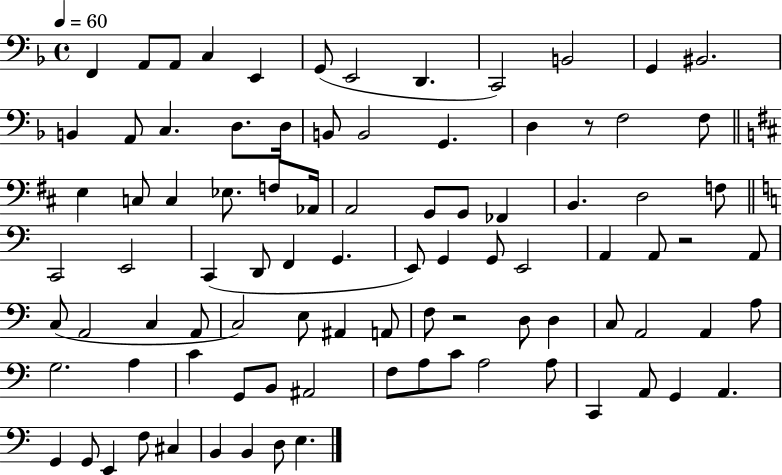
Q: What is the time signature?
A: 4/4